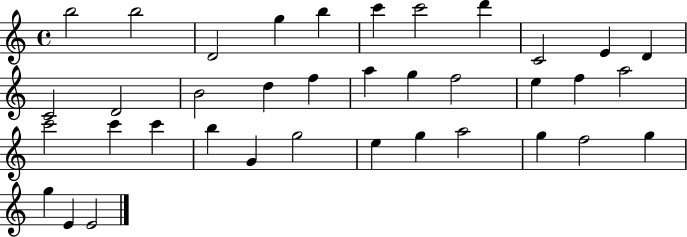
{
  \clef treble
  \time 4/4
  \defaultTimeSignature
  \key c \major
  b''2 b''2 | d'2 g''4 b''4 | c'''4 c'''2 d'''4 | c'2 e'4 d'4 | \break c'2 d'2 | b'2 d''4 f''4 | a''4 g''4 f''2 | e''4 f''4 a''2 | \break c'''2 c'''4 c'''4 | b''4 g'4 g''2 | e''4 g''4 a''2 | g''4 f''2 g''4 | \break g''4 e'4 e'2 | \bar "|."
}